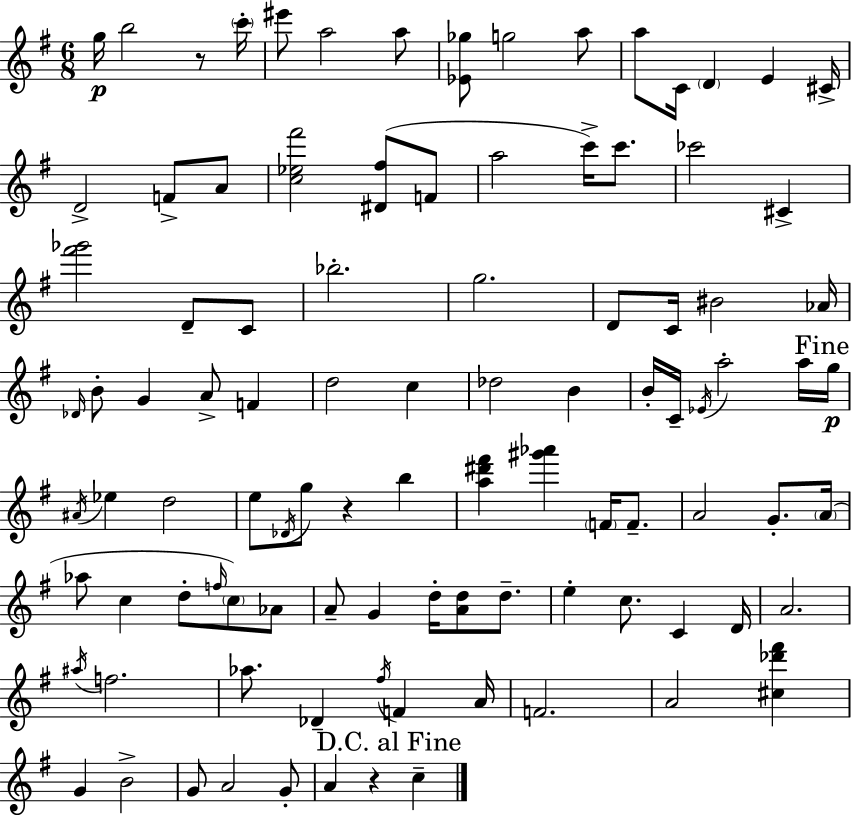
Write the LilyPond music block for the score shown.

{
  \clef treble
  \numericTimeSignature
  \time 6/8
  \key e \minor
  g''16\p b''2 r8 \parenthesize c'''16-. | eis'''8 a''2 a''8 | <ees' ges''>8 g''2 a''8 | a''8 c'16 \parenthesize d'4 e'4 cis'16-> | \break d'2-> f'8-> a'8 | <c'' ees'' fis'''>2 <dis' fis''>8( f'8 | a''2 c'''16->) c'''8. | ces'''2 cis'4-> | \break <fis''' ges'''>2 d'8-- c'8 | bes''2.-. | g''2. | d'8 c'16 bis'2 aes'16 | \break \grace { des'16 } b'8-. g'4 a'8-> f'4 | d''2 c''4 | des''2 b'4 | b'16-. c'16-- \acciaccatura { ees'16 } a''2-. a''16 g''16\p | \break \once \override Score.RehearsalMark.break-visibility = #begin-of-line-invisible \once \override Score.RehearsalMark.self-alignment-X = #RIGHT \mark "Fine" \acciaccatura { ais'16 } ees''4 d''2 | e''8 \acciaccatura { des'16 } g''8 r4 b''4 | <a'' dis''' fis'''>4 <gis''' aes'''>4 \parenthesize f'16 f'8.-- | a'2 g'8.-. \parenthesize a'16( | \break aes''8 c''4 d''8-. \grace { f''16 } \parenthesize c''8) aes'8 | a'8-- g'4 d''16-. <a' d''>8 d''8.-- | e''4-. c''8. c'4 d'16 | a'2. | \break \acciaccatura { ais''16 } f''2. | aes''8. des'4-- \acciaccatura { fis''16 } f'4 a'16 | f'2. | a'2 <cis'' des''' fis'''>4 | \break g'4 b'2-> | g'8 a'2 g'8-. | a'4 r4 c''4-- | \once \override Score.RehearsalMark.break-visibility = #begin-of-line-invisible \once \override Score.RehearsalMark.self-alignment-X = #RIGHT \mark "D.C. al Fine" \bar "|."
}